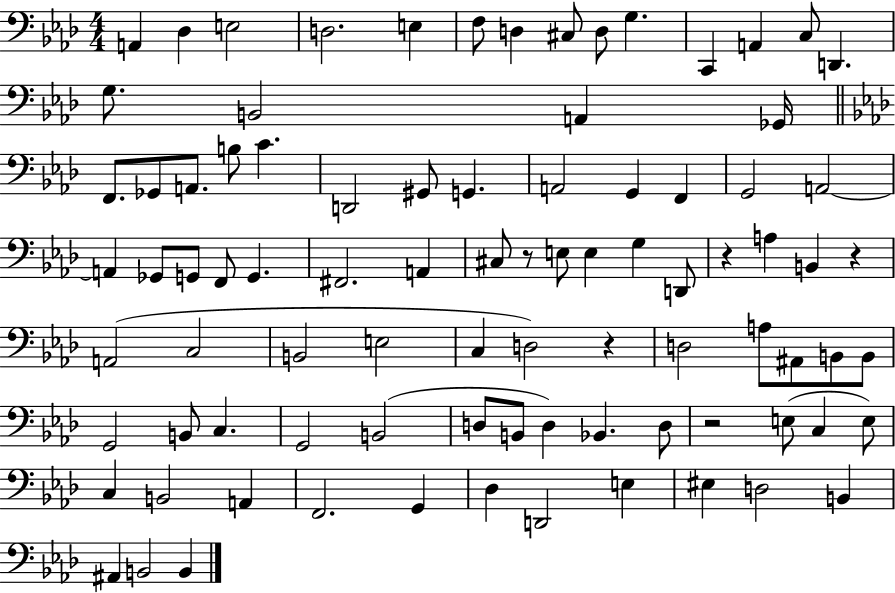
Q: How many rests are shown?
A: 5